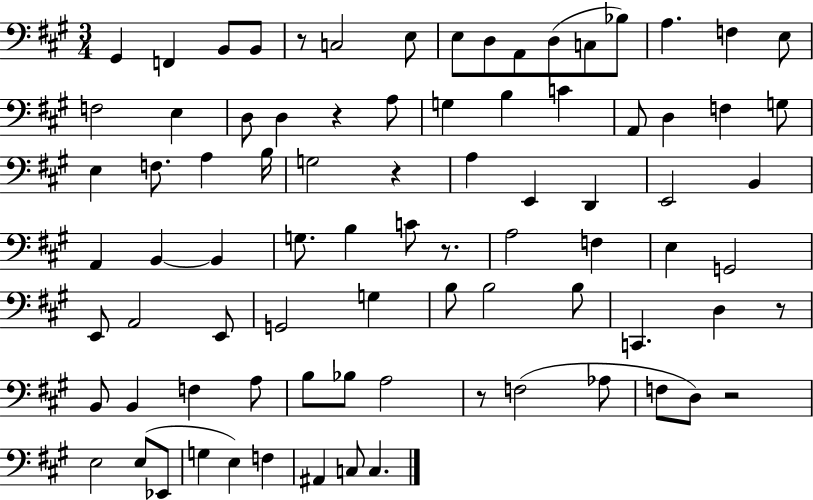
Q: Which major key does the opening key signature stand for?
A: A major